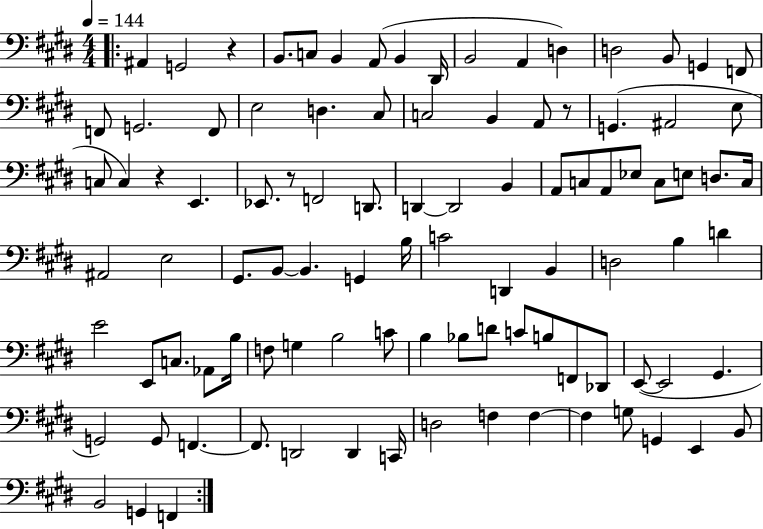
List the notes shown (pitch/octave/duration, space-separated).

A#2/q G2/h R/q B2/e. C3/e B2/q A2/e B2/q D#2/s B2/h A2/q D3/q D3/h B2/e G2/q F2/e F2/e G2/h. F2/e E3/h D3/q. C#3/e C3/h B2/q A2/e R/e G2/q. A#2/h E3/e C3/e C3/q R/q E2/q. Eb2/e. R/e F2/h D2/e. D2/q D2/h B2/q A2/e C3/e A2/e Eb3/e C3/e E3/e D3/e. C3/s A#2/h E3/h G#2/e. B2/e B2/q. G2/q B3/s C4/h D2/q B2/q D3/h B3/q D4/q E4/h E2/e C3/e. Ab2/e B3/s F3/e G3/q B3/h C4/e B3/q Bb3/e D4/e C4/e B3/e F2/e Db2/e E2/e E2/h G#2/q. G2/h G2/e F2/q. F2/e. D2/h D2/q C2/s D3/h F3/q F3/q F3/q G3/e G2/q E2/q B2/e B2/h G2/q F2/q